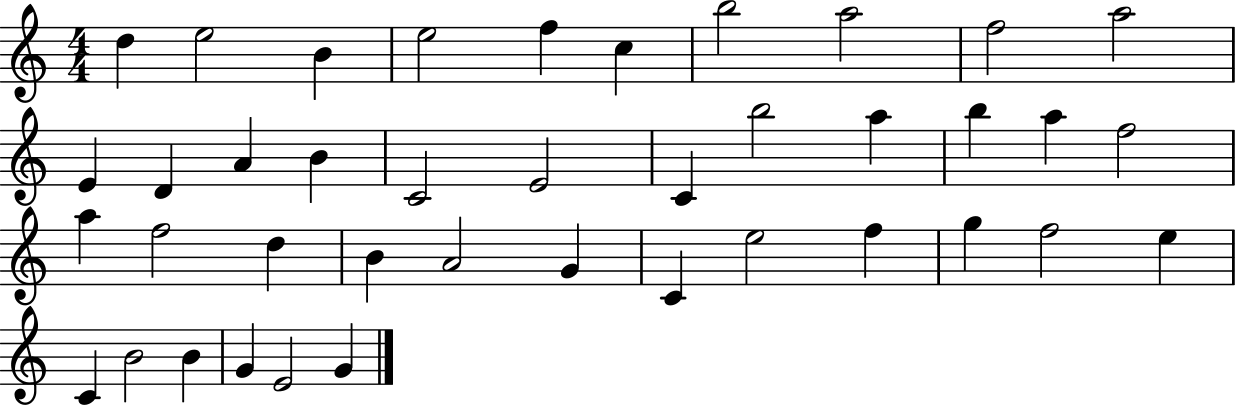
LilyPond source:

{
  \clef treble
  \numericTimeSignature
  \time 4/4
  \key c \major
  d''4 e''2 b'4 | e''2 f''4 c''4 | b''2 a''2 | f''2 a''2 | \break e'4 d'4 a'4 b'4 | c'2 e'2 | c'4 b''2 a''4 | b''4 a''4 f''2 | \break a''4 f''2 d''4 | b'4 a'2 g'4 | c'4 e''2 f''4 | g''4 f''2 e''4 | \break c'4 b'2 b'4 | g'4 e'2 g'4 | \bar "|."
}